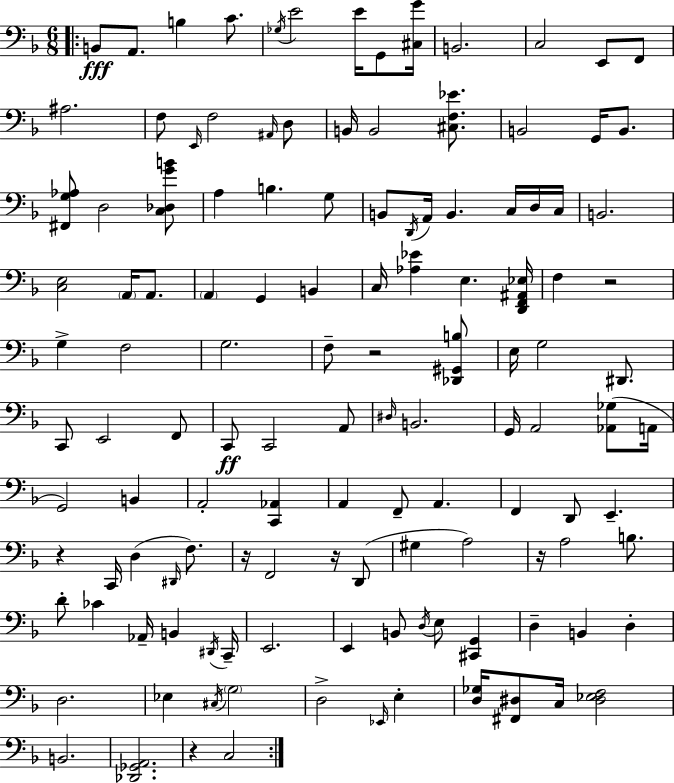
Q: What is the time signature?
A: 6/8